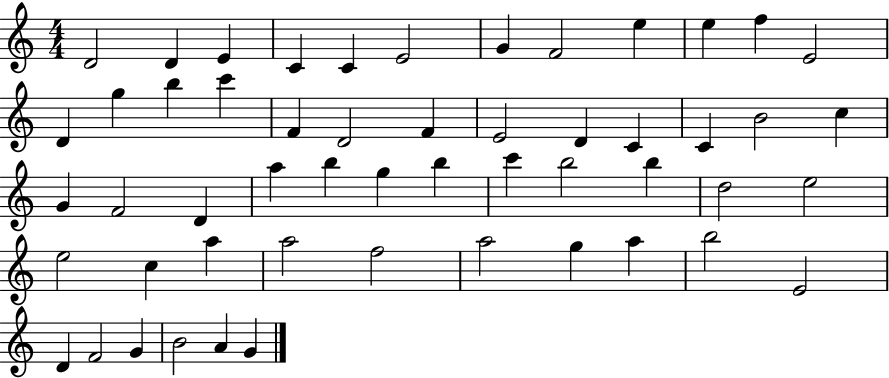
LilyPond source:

{
  \clef treble
  \numericTimeSignature
  \time 4/4
  \key c \major
  d'2 d'4 e'4 | c'4 c'4 e'2 | g'4 f'2 e''4 | e''4 f''4 e'2 | \break d'4 g''4 b''4 c'''4 | f'4 d'2 f'4 | e'2 d'4 c'4 | c'4 b'2 c''4 | \break g'4 f'2 d'4 | a''4 b''4 g''4 b''4 | c'''4 b''2 b''4 | d''2 e''2 | \break e''2 c''4 a''4 | a''2 f''2 | a''2 g''4 a''4 | b''2 e'2 | \break d'4 f'2 g'4 | b'2 a'4 g'4 | \bar "|."
}